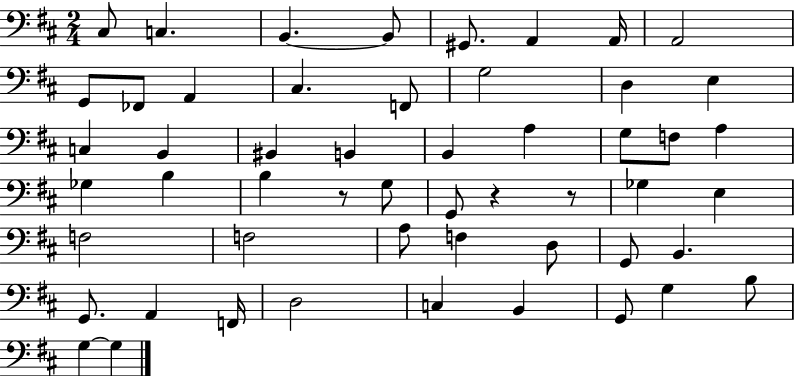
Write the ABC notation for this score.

X:1
T:
M:2/4
L:1/8
K:D clef=bass
C, =C,3 | B,,3- B,, | ^G,,3/2 A,,2 A,,/2 | A,,4 |
G,, _F,, A,,2 | C,3 =F,, | G,4 | D,2 E,2 |
=C,2 B,,2 | ^B,,2 =B,,2 | B,,2 A,2 | G, =F, A,2 |
_G,2 B,2 | B,2 z G, | G,, z2 z | _G,2 E,2 |
=F,4 | =F,4 | A, =F,2 D, | G,, B,,3 |
G,,3/2 A,,2 =F,,/2 | D,4 | =C,2 B,,2 | G,, G,2 B, |
G,2- G,2 |]